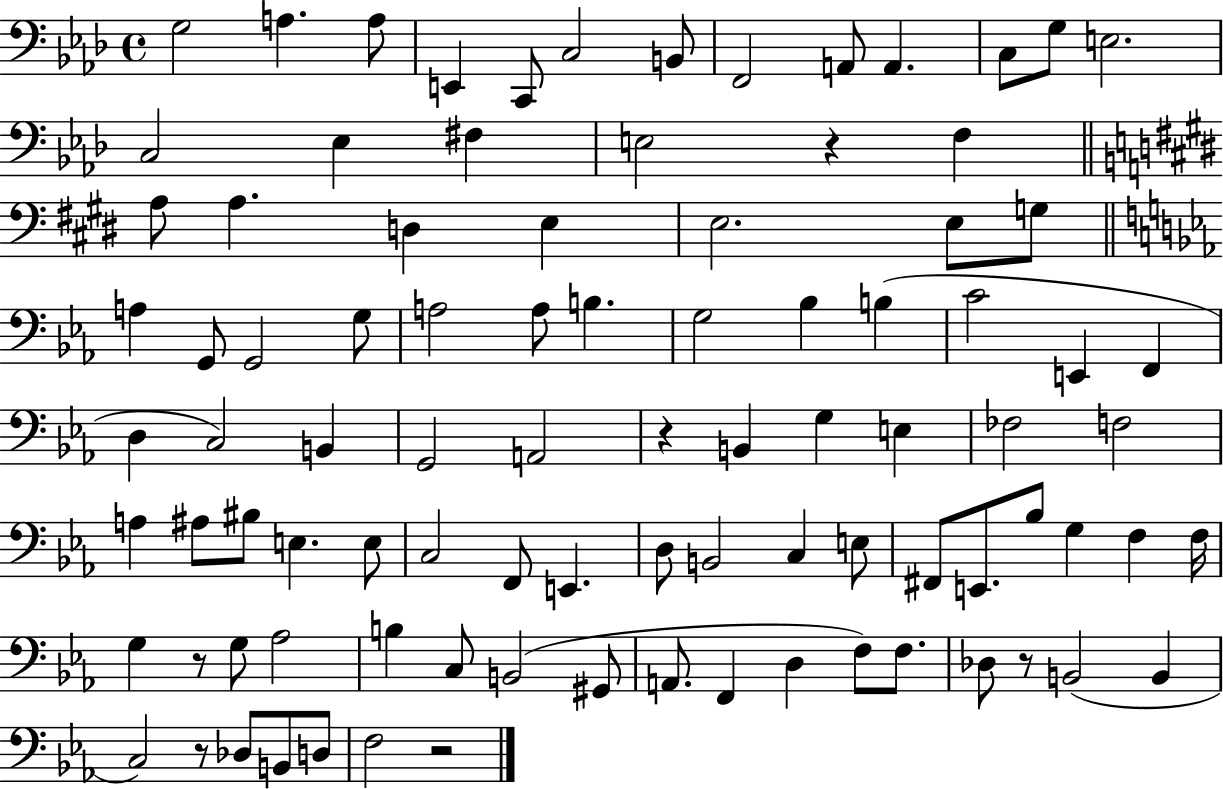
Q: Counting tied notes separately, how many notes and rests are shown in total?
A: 92